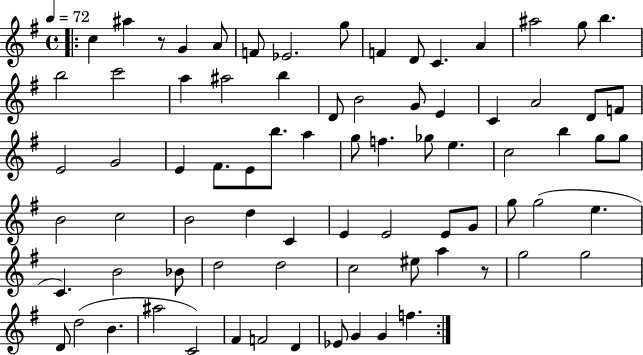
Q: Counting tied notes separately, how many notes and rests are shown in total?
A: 78